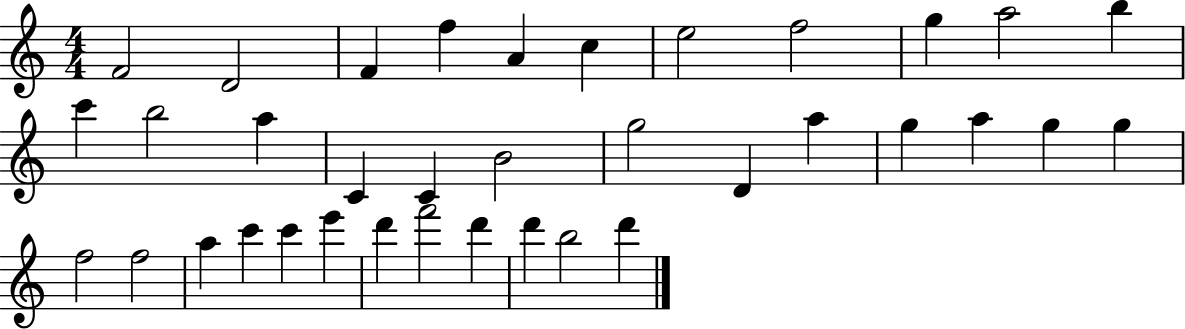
{
  \clef treble
  \numericTimeSignature
  \time 4/4
  \key c \major
  f'2 d'2 | f'4 f''4 a'4 c''4 | e''2 f''2 | g''4 a''2 b''4 | \break c'''4 b''2 a''4 | c'4 c'4 b'2 | g''2 d'4 a''4 | g''4 a''4 g''4 g''4 | \break f''2 f''2 | a''4 c'''4 c'''4 e'''4 | d'''4 f'''2 d'''4 | d'''4 b''2 d'''4 | \break \bar "|."
}